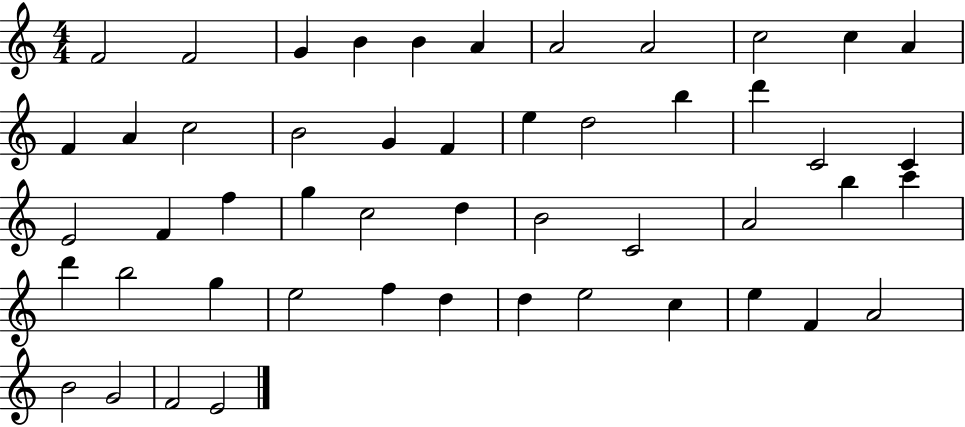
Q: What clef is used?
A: treble